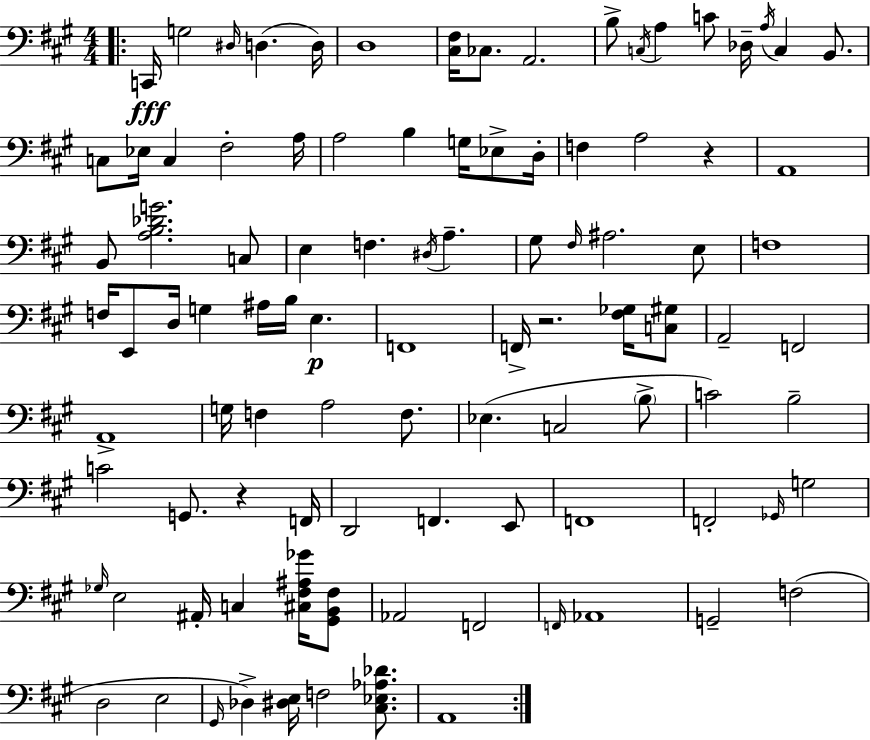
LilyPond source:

{
  \clef bass
  \numericTimeSignature
  \time 4/4
  \key a \major
  \repeat volta 2 { \bar ".|:" c,16\fff g2 \grace { dis16 }( d4. d16) | d1 | <cis fis>16 ces8. a,2. | b8-> \acciaccatura { c16 } a4 c'8 des16-- \acciaccatura { a16 } c4 b,8. | \break c8 ees16 c4 fis2-. a16 | a2 b4 g16 ees8-> d16-. | f4 a2 r4 | a,1 | \break b,8 <a b des' g'>2. c8 | e4 f4. \acciaccatura { dis16 } a4.-- | gis8 \grace { fis16 } ais2. e8 | f1 | \break f16 e,8 d16 g4 ais16 b16 e4.\p | f,1 | f,16-> r2. <fis ges>16 <c gis>8 | a,2-- f,2 | \break a,1-> | g16 f4 a2 f8. | ees4.( c2 \parenthesize b8-> | c'2) b2-- | \break c'2 g,8. r4 f,16 | d,2 f,4. e,8 | f,1 | f,2-. \grace { ges,16 } g2 | \break \grace { ges16 } e2 ais,16-. c4 <cis fis ais ges'>16 <gis, b, fis>8 | aes,2 f,2 | \grace { f,16 } aes,1 | g,2-- f2( | \break d2 e2 | \grace { gis,16 } des4->) <dis e>16 f2 <cis ees aes des'>8. | a,1 | }
}